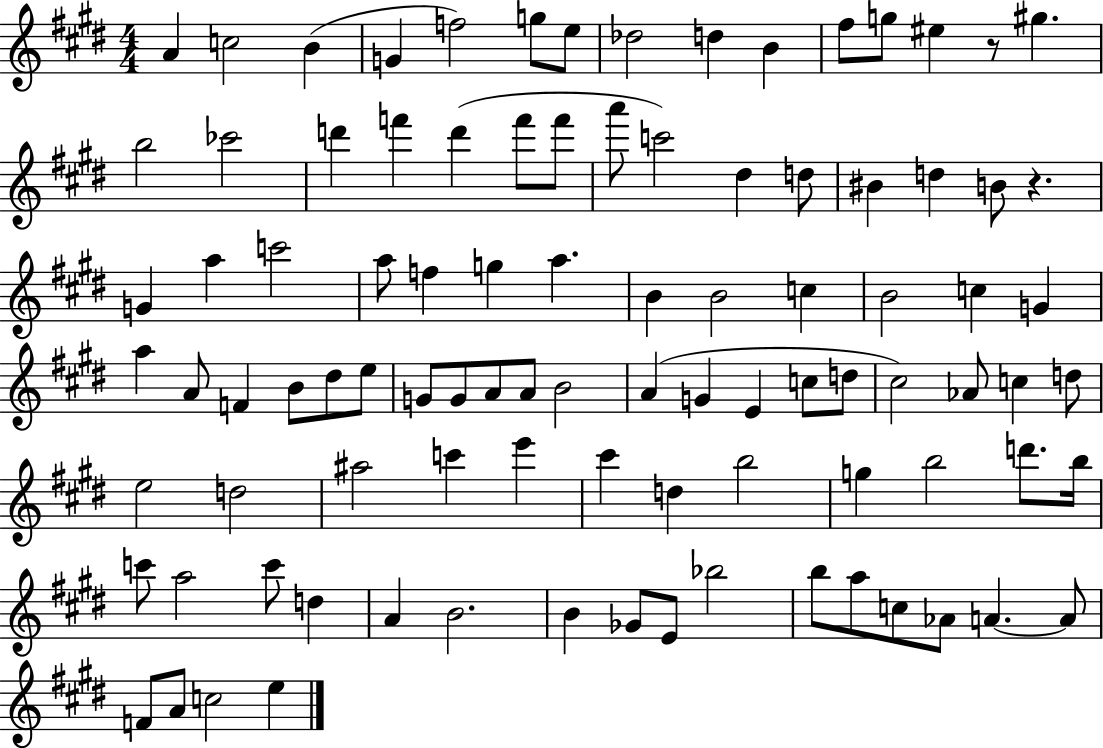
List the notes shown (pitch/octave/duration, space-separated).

A4/q C5/h B4/q G4/q F5/h G5/e E5/e Db5/h D5/q B4/q F#5/e G5/e E#5/q R/e G#5/q. B5/h Cb6/h D6/q F6/q D6/q F6/e F6/e A6/e C6/h D#5/q D5/e B#4/q D5/q B4/e R/q. G4/q A5/q C6/h A5/e F5/q G5/q A5/q. B4/q B4/h C5/q B4/h C5/q G4/q A5/q A4/e F4/q B4/e D#5/e E5/e G4/e G4/e A4/e A4/e B4/h A4/q G4/q E4/q C5/e D5/e C#5/h Ab4/e C5/q D5/e E5/h D5/h A#5/h C6/q E6/q C#6/q D5/q B5/h G5/q B5/h D6/e. B5/s C6/e A5/h C6/e D5/q A4/q B4/h. B4/q Gb4/e E4/e Bb5/h B5/e A5/e C5/e Ab4/e A4/q. A4/e F4/e A4/e C5/h E5/q